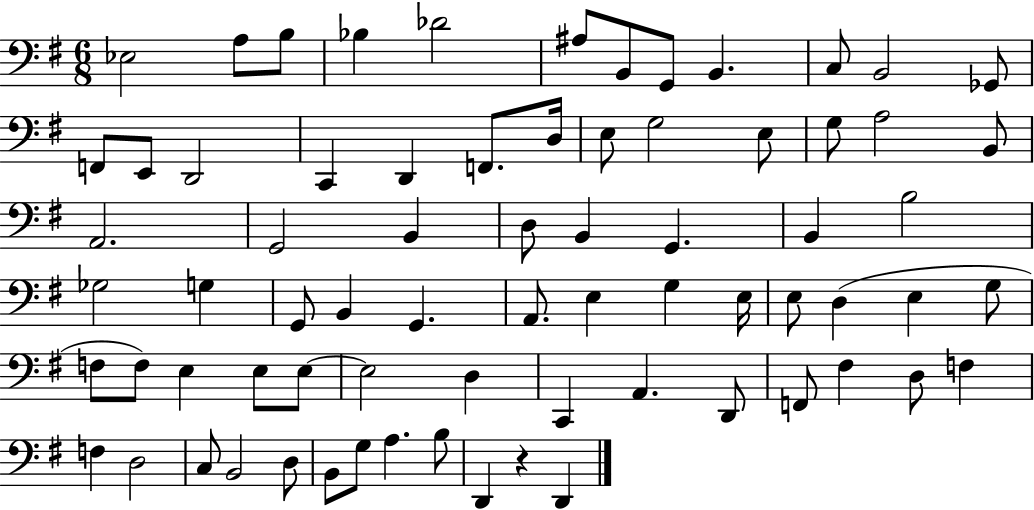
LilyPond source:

{
  \clef bass
  \numericTimeSignature
  \time 6/8
  \key g \major
  ees2 a8 b8 | bes4 des'2 | ais8 b,8 g,8 b,4. | c8 b,2 ges,8 | \break f,8 e,8 d,2 | c,4 d,4 f,8. d16 | e8 g2 e8 | g8 a2 b,8 | \break a,2. | g,2 b,4 | d8 b,4 g,4. | b,4 b2 | \break ges2 g4 | g,8 b,4 g,4. | a,8. e4 g4 e16 | e8 d4( e4 g8 | \break f8 f8) e4 e8 e8~ | e2 d4 | c,4 a,4. d,8 | f,8 fis4 d8 f4 | \break f4 d2 | c8 b,2 d8 | b,8 g8 a4. b8 | d,4 r4 d,4 | \break \bar "|."
}